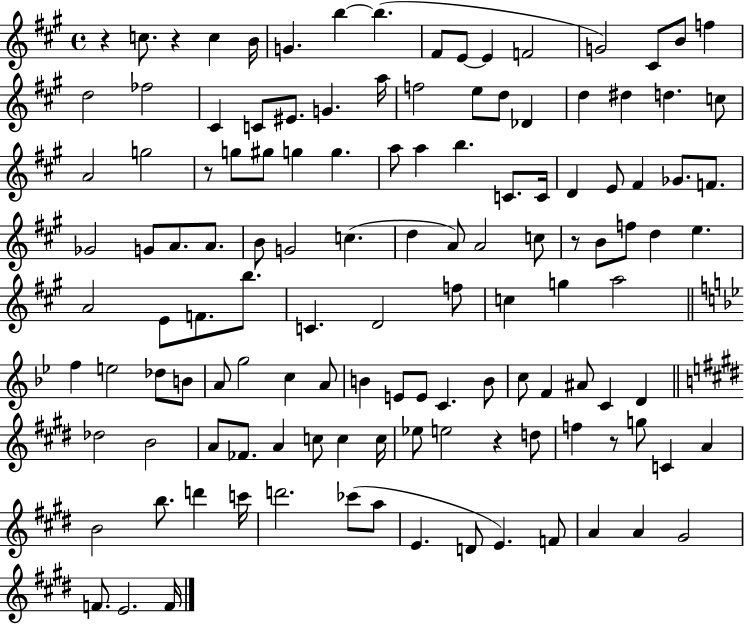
{
  \clef treble
  \time 4/4
  \defaultTimeSignature
  \key a \major
  r4 c''8. r4 c''4 b'16 | g'4. b''4~ b''4.( | fis'8 e'8~ e'4 f'2 | g'2) cis'8 b'8 f''4 | \break d''2 fes''2 | cis'4 c'8 eis'8. g'4. a''16 | f''2 e''8 d''8 des'4 | d''4 dis''4 d''4. c''8 | \break a'2 g''2 | r8 g''8 gis''8 g''4 g''4. | a''8 a''4 b''4. c'8. c'16 | d'4 e'8 fis'4 ges'8. f'8. | \break ges'2 g'8 a'8. a'8. | b'8 g'2 c''4.( | d''4 a'8) a'2 c''8 | r8 b'8 f''8 d''4 e''4. | \break a'2 e'8 f'8. b''8. | c'4. d'2 f''8 | c''4 g''4 a''2 | \bar "||" \break \key g \minor f''4 e''2 des''8 b'8 | a'8 g''2 c''4 a'8 | b'4 e'8 e'8 c'4. b'8 | c''8 f'4 ais'8 c'4 d'4 | \break \bar "||" \break \key e \major des''2 b'2 | a'8 fes'8. a'4 c''8 c''4 c''16 | ees''8 e''2 r4 d''8 | f''4 r8 g''8 c'4 a'4 | \break b'2 b''8. d'''4 c'''16 | d'''2. ces'''8( a''8 | e'4. d'8 e'4.) f'8 | a'4 a'4 gis'2 | \break f'8. e'2. f'16 | \bar "|."
}